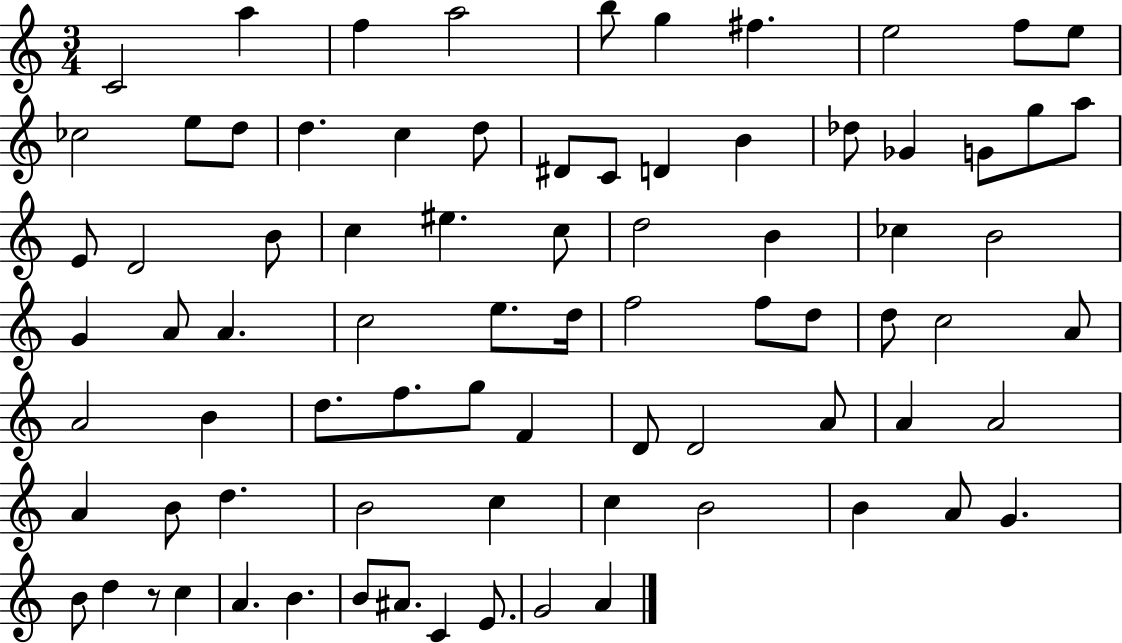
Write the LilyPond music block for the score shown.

{
  \clef treble
  \numericTimeSignature
  \time 3/4
  \key c \major
  c'2 a''4 | f''4 a''2 | b''8 g''4 fis''4. | e''2 f''8 e''8 | \break ces''2 e''8 d''8 | d''4. c''4 d''8 | dis'8 c'8 d'4 b'4 | des''8 ges'4 g'8 g''8 a''8 | \break e'8 d'2 b'8 | c''4 eis''4. c''8 | d''2 b'4 | ces''4 b'2 | \break g'4 a'8 a'4. | c''2 e''8. d''16 | f''2 f''8 d''8 | d''8 c''2 a'8 | \break a'2 b'4 | d''8. f''8. g''8 f'4 | d'8 d'2 a'8 | a'4 a'2 | \break a'4 b'8 d''4. | b'2 c''4 | c''4 b'2 | b'4 a'8 g'4. | \break b'8 d''4 r8 c''4 | a'4. b'4. | b'8 ais'8. c'4 e'8. | g'2 a'4 | \break \bar "|."
}